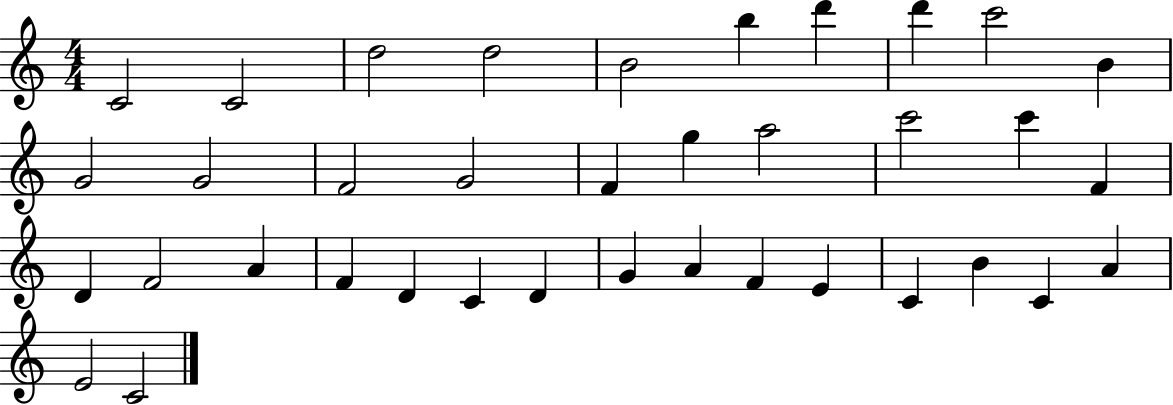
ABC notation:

X:1
T:
M:4/4
L:1/8
K:C
C4 C4 | d4 d4 | B4 b2 d'2 | d'2 c'4 B2 |
G4 G4 | F4 G4 | F2 g2 a4 | c'4 c'2 F2 |
D2 F4 A2 | F2 D2 C2 D2 | G2 A2 F2 E2 | C2 B2 C2 A2 |
E4 C4 |]